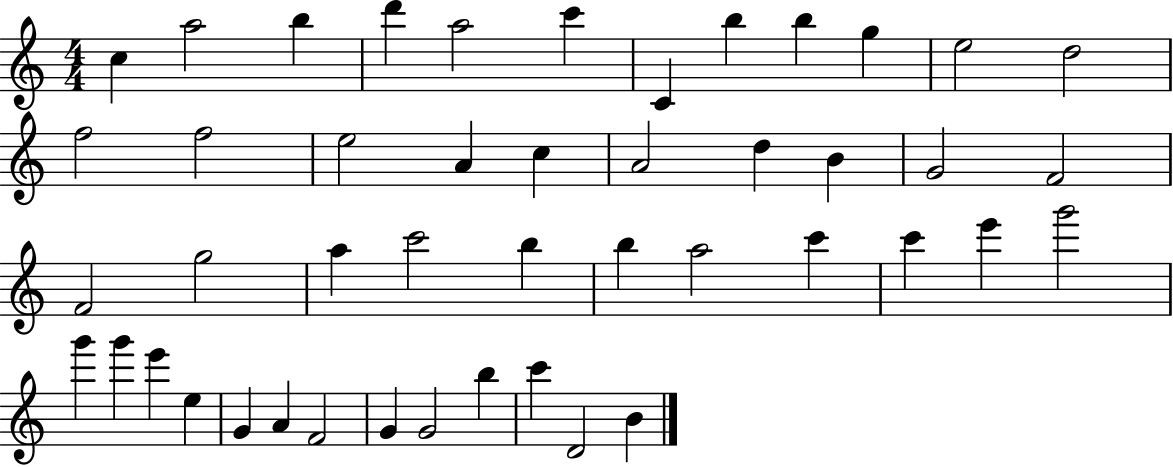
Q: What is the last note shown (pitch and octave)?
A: B4